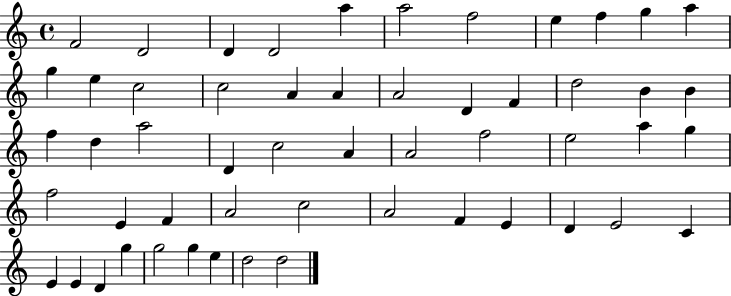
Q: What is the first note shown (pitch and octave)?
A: F4